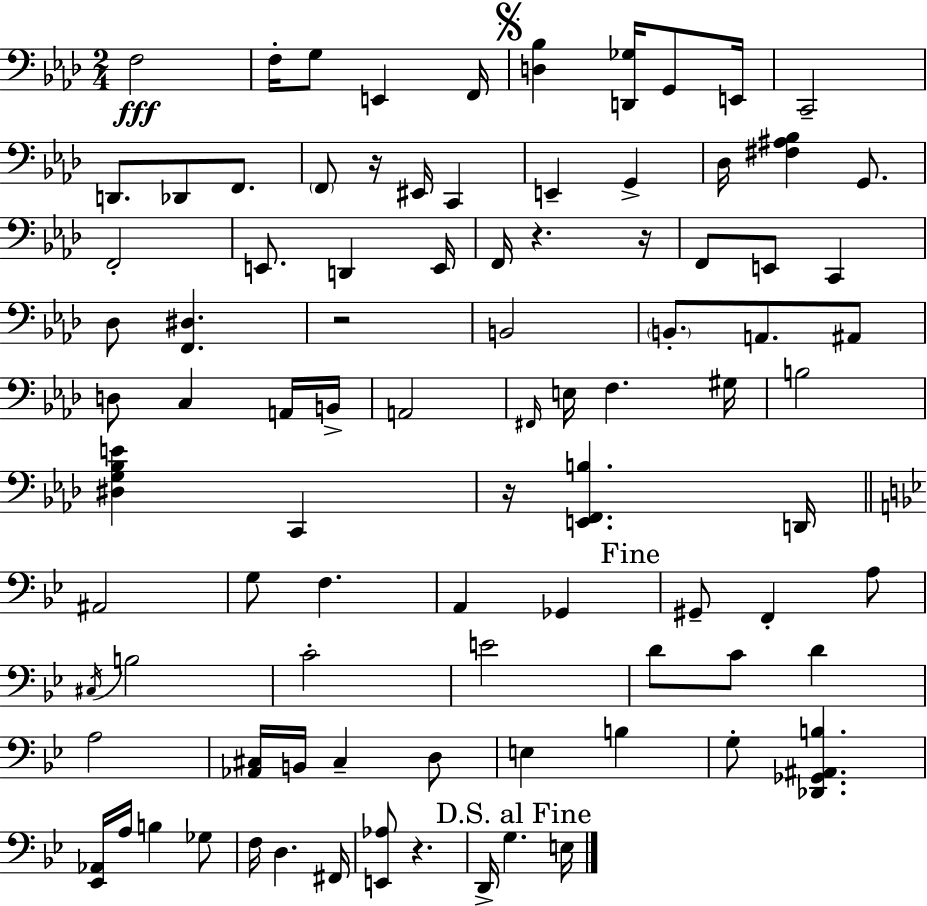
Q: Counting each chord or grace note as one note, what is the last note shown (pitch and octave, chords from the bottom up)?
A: E3